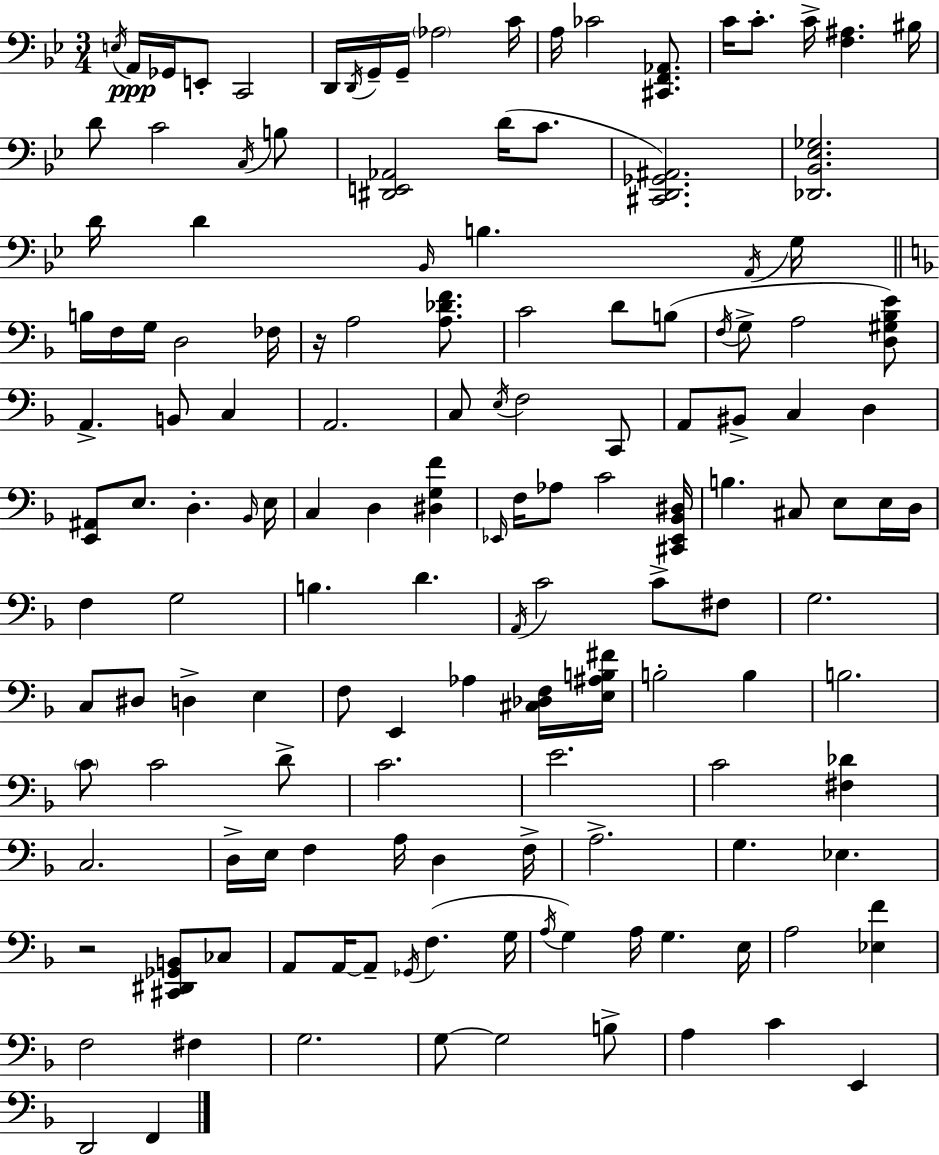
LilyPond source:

{
  \clef bass
  \numericTimeSignature
  \time 3/4
  \key g \minor
  \acciaccatura { e16 }\ppp a,16 ges,16 e,8-. c,2 | d,16 \acciaccatura { d,16 } g,16-- g,16-- \parenthesize aes2 c'16 | a16 ces'2 <cis, f, aes,>8. | c'16 c'8.-. c'16-> <f ais>4. bis16 | \break d'8 c'2 \acciaccatura { c16 } b8 | <dis, e, aes,>2 d'16( c'8. | <cis, d, ges, ais,>2.) | <des, bes, ees ges>2. | \break d'16 d'4 \grace { bes,16 } b4. \acciaccatura { a,16 } g16 | \bar "||" \break \key f \major b16 f16 g16 d2 fes16 | r16 a2 <a des' f'>8. | c'2 d'8 b8( | \acciaccatura { f16 } g8-> a2 <d gis bes e'>8) | \break a,4.-> b,8 c4 | a,2. | c8 \acciaccatura { e16 } f2 c,8 | a,8 bis,8-> c4 d4 | \break <e, ais,>8 e8. d4.-. \grace { bes,16 } e16 | c4 d4 <dis g f'>4 | \grace { ees,16 } f16 aes8 c'2 <cis, ees, bes, dis>16 | b4. cis8 e8 e16 d16 | \break f4 g2 | b4. d'4. | \acciaccatura { a,16 } c'2 c'8-> fis8 | g2. | \break c8 dis8 d4-> e4 | f8 e,4 aes4 <cis des f>16 <e ais b fis'>16 | b2-. b4 | b2. | \break \parenthesize c'8 c'2 d'8-> | c'2. | e'2. | c'2 <fis des'>4 | \break c2. | d16-> e16 f4 a16 d4 f16-> | a2.-> | g4. ees4. | \break r2 <cis, dis, ges, b,>8 ces8 | a,8 a,16~ a,8-- \acciaccatura { ges,16 }( f4. g16 | \acciaccatura { a16 }) g4 a16 g4. e16 | a2 <ees f'>4 | \break f2 fis4 | g2. | g8~ g2 b8-> | a4 c'4 e,4 | \break d,2 f,4 | \bar "|."
}